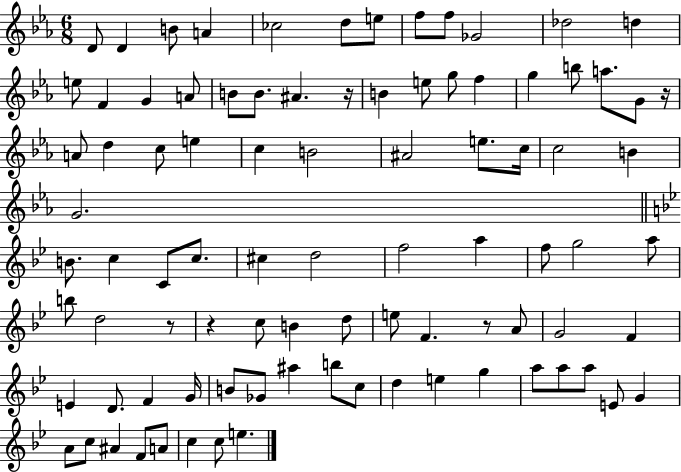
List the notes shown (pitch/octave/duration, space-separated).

D4/e D4/q B4/e A4/q Cb5/h D5/e E5/e F5/e F5/e Gb4/h Db5/h D5/q E5/e F4/q G4/q A4/e B4/e B4/e. A#4/q. R/s B4/q E5/e G5/e F5/q G5/q B5/e A5/e. G4/e R/s A4/e D5/q C5/e E5/q C5/q B4/h A#4/h E5/e. C5/s C5/h B4/q G4/h. B4/e. C5/q C4/e C5/e. C#5/q D5/h F5/h A5/q F5/e G5/h A5/e B5/e D5/h R/e R/q C5/e B4/q D5/e E5/e F4/q. R/e A4/e G4/h F4/q E4/q D4/e. F4/q G4/s B4/e Gb4/e A#5/q B5/e C5/e D5/q E5/q G5/q A5/e A5/e A5/e E4/e G4/q A4/e C5/e A#4/q F4/e A4/e C5/q C5/e E5/q.